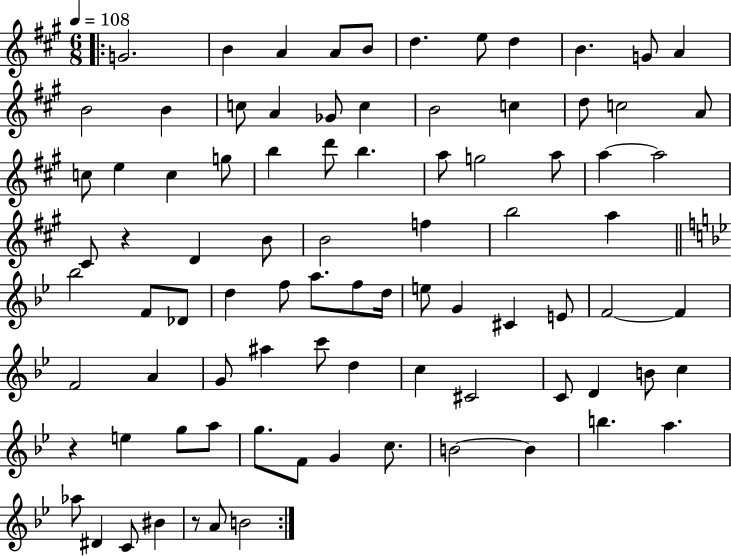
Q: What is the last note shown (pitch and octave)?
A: B4